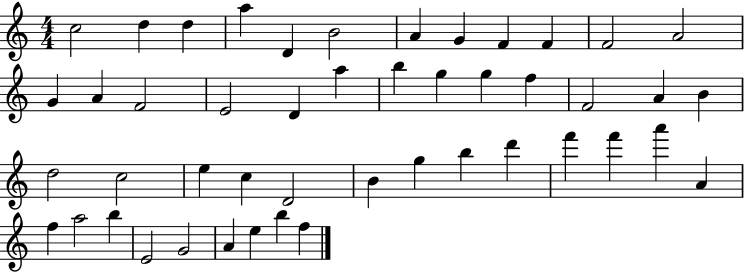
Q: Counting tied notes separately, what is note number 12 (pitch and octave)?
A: A4